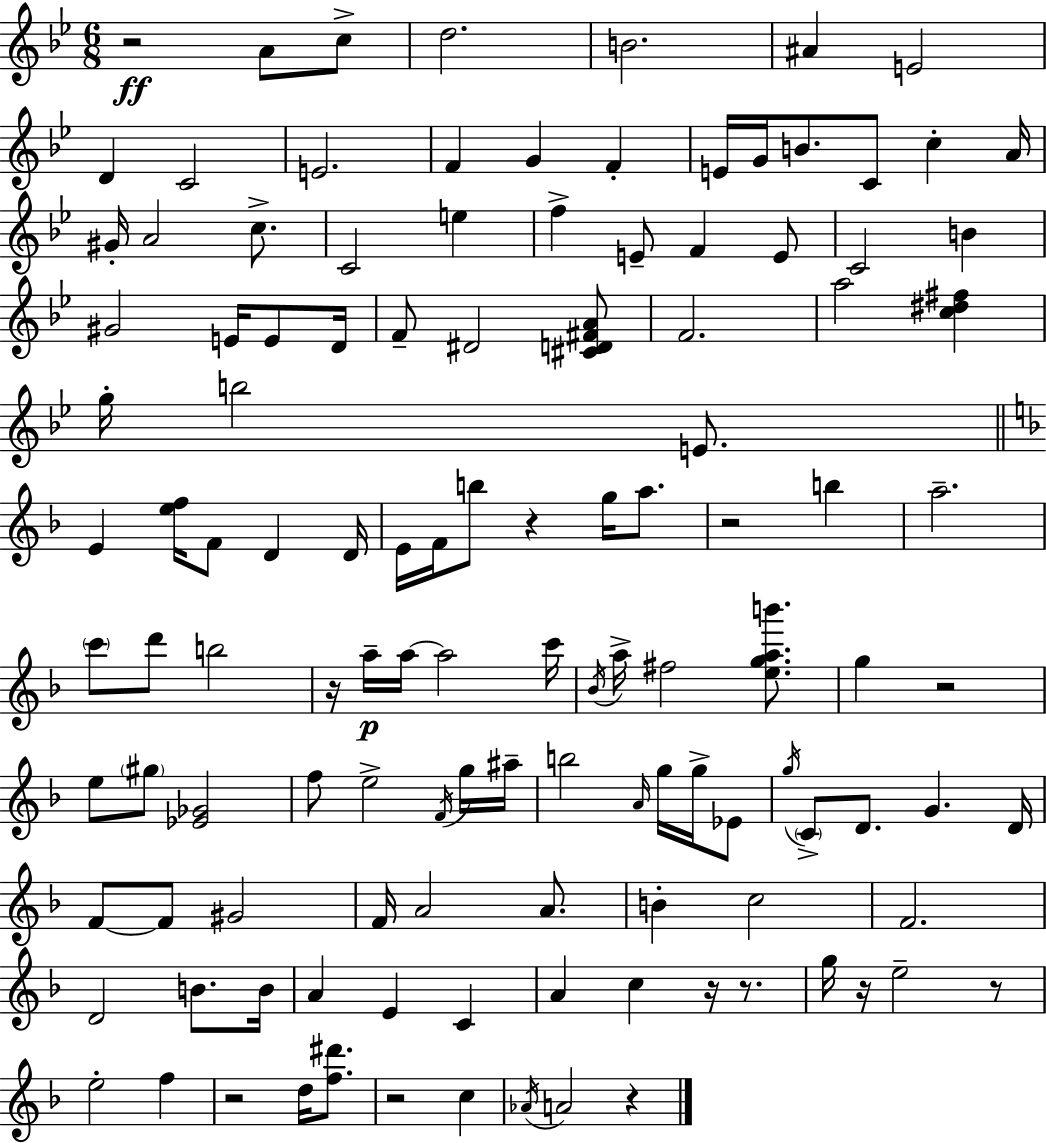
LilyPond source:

{
  \clef treble
  \numericTimeSignature
  \time 6/8
  \key g \minor
  r2\ff a'8 c''8-> | d''2. | b'2. | ais'4 e'2 | \break d'4 c'2 | e'2. | f'4 g'4 f'4-. | e'16 g'16 b'8. c'8 c''4-. a'16 | \break gis'16-. a'2 c''8.-> | c'2 e''4 | f''4-> e'8-- f'4 e'8 | c'2 b'4 | \break gis'2 e'16 e'8 d'16 | f'8-- dis'2 <cis' d' fis' a'>8 | f'2. | a''2 <c'' dis'' fis''>4 | \break g''16-. b''2 e'8. | \bar "||" \break \key f \major e'4 <e'' f''>16 f'8 d'4 d'16 | e'16 f'16 b''8 r4 g''16 a''8. | r2 b''4 | a''2.-- | \break \parenthesize c'''8 d'''8 b''2 | r16 a''16--\p a''16~ a''2 c'''16 | \acciaccatura { bes'16 } a''16-> fis''2 <e'' g'' a'' b'''>8. | g''4 r2 | \break e''8 \parenthesize gis''8 <ees' ges'>2 | f''8 e''2-> \acciaccatura { f'16 } g''16 ais''16-- | b''2 \grace { a'16 } g''16 g''16-> ees'8 | \acciaccatura { g''16 } \parenthesize c'8-> d'8. g'4. d'16 | \break f'8~ f'8 gis'2 | f'16 a'2 a'8. | b'4-. c''2 | f'2. | \break d'2 b'8. b'16 | a'4 e'4 c'4 | a'4 c''4 r16 r8. | g''16 r16 e''2-- r8 | \break e''2-. f''4 | r2 d''16 <f'' dis'''>8. | r2 c''4 | \acciaccatura { aes'16 } a'2 r4 | \break \bar "|."
}